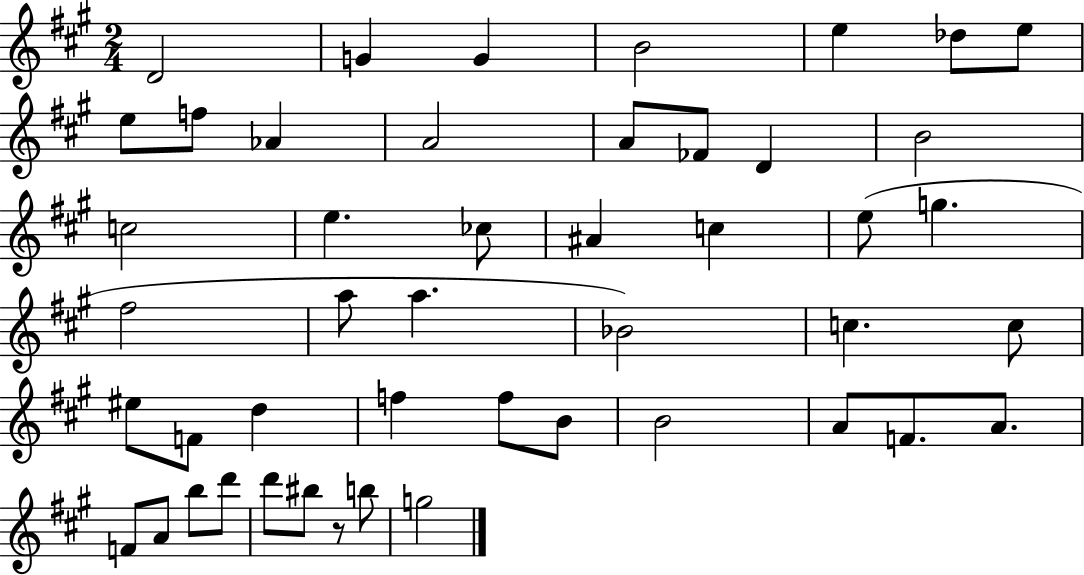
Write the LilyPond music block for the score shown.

{
  \clef treble
  \numericTimeSignature
  \time 2/4
  \key a \major
  d'2 | g'4 g'4 | b'2 | e''4 des''8 e''8 | \break e''8 f''8 aes'4 | a'2 | a'8 fes'8 d'4 | b'2 | \break c''2 | e''4. ces''8 | ais'4 c''4 | e''8( g''4. | \break fis''2 | a''8 a''4. | bes'2) | c''4. c''8 | \break eis''8 f'8 d''4 | f''4 f''8 b'8 | b'2 | a'8 f'8. a'8. | \break f'8 a'8 b''8 d'''8 | d'''8 bis''8 r8 b''8 | g''2 | \bar "|."
}